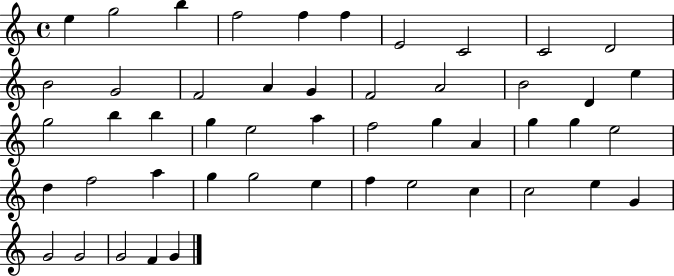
{
  \clef treble
  \time 4/4
  \defaultTimeSignature
  \key c \major
  e''4 g''2 b''4 | f''2 f''4 f''4 | e'2 c'2 | c'2 d'2 | \break b'2 g'2 | f'2 a'4 g'4 | f'2 a'2 | b'2 d'4 e''4 | \break g''2 b''4 b''4 | g''4 e''2 a''4 | f''2 g''4 a'4 | g''4 g''4 e''2 | \break d''4 f''2 a''4 | g''4 g''2 e''4 | f''4 e''2 c''4 | c''2 e''4 g'4 | \break g'2 g'2 | g'2 f'4 g'4 | \bar "|."
}